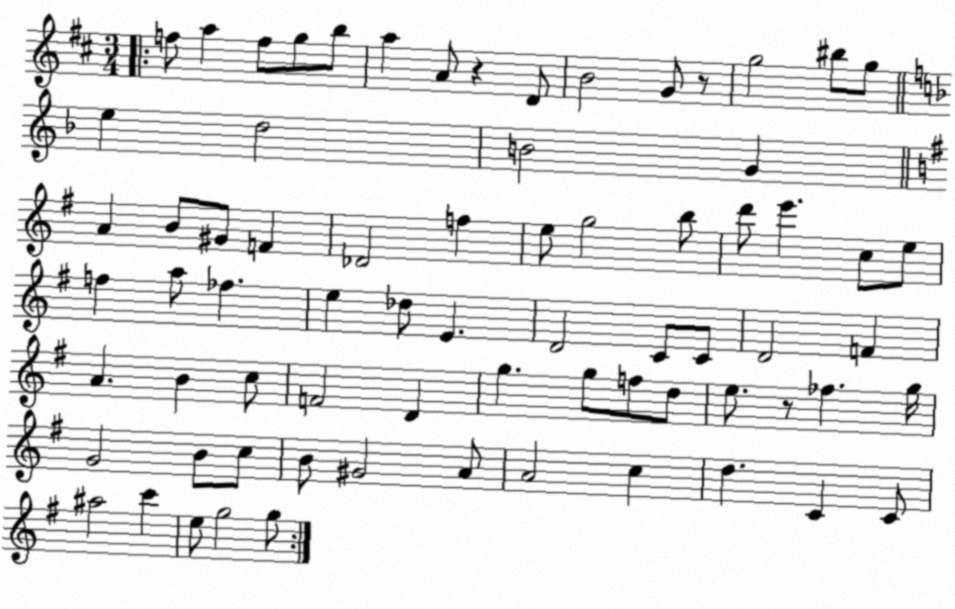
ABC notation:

X:1
T:
M:3/4
L:1/8
K:D
|: =f a2 =f g b | a2 A z2 D | B4 G z | g4 ^b g ||
K:F
e2 d4 | =B4 G2 ||
K:G
A2 B ^G =F2 | _D4 =f2 | e g4 b | d' e'3 c e |
=f2 a _f3 | e2 _d E3 | D4 C C | D4 =F2 |
A3 B2 c | =F4 D2 | g3 g =f d | e3/2 z _f3 g/2 |
G4 B c | B ^G4 A | A4 c2 | d3 C2 C |
^a4 c'2 | e g4 g :|